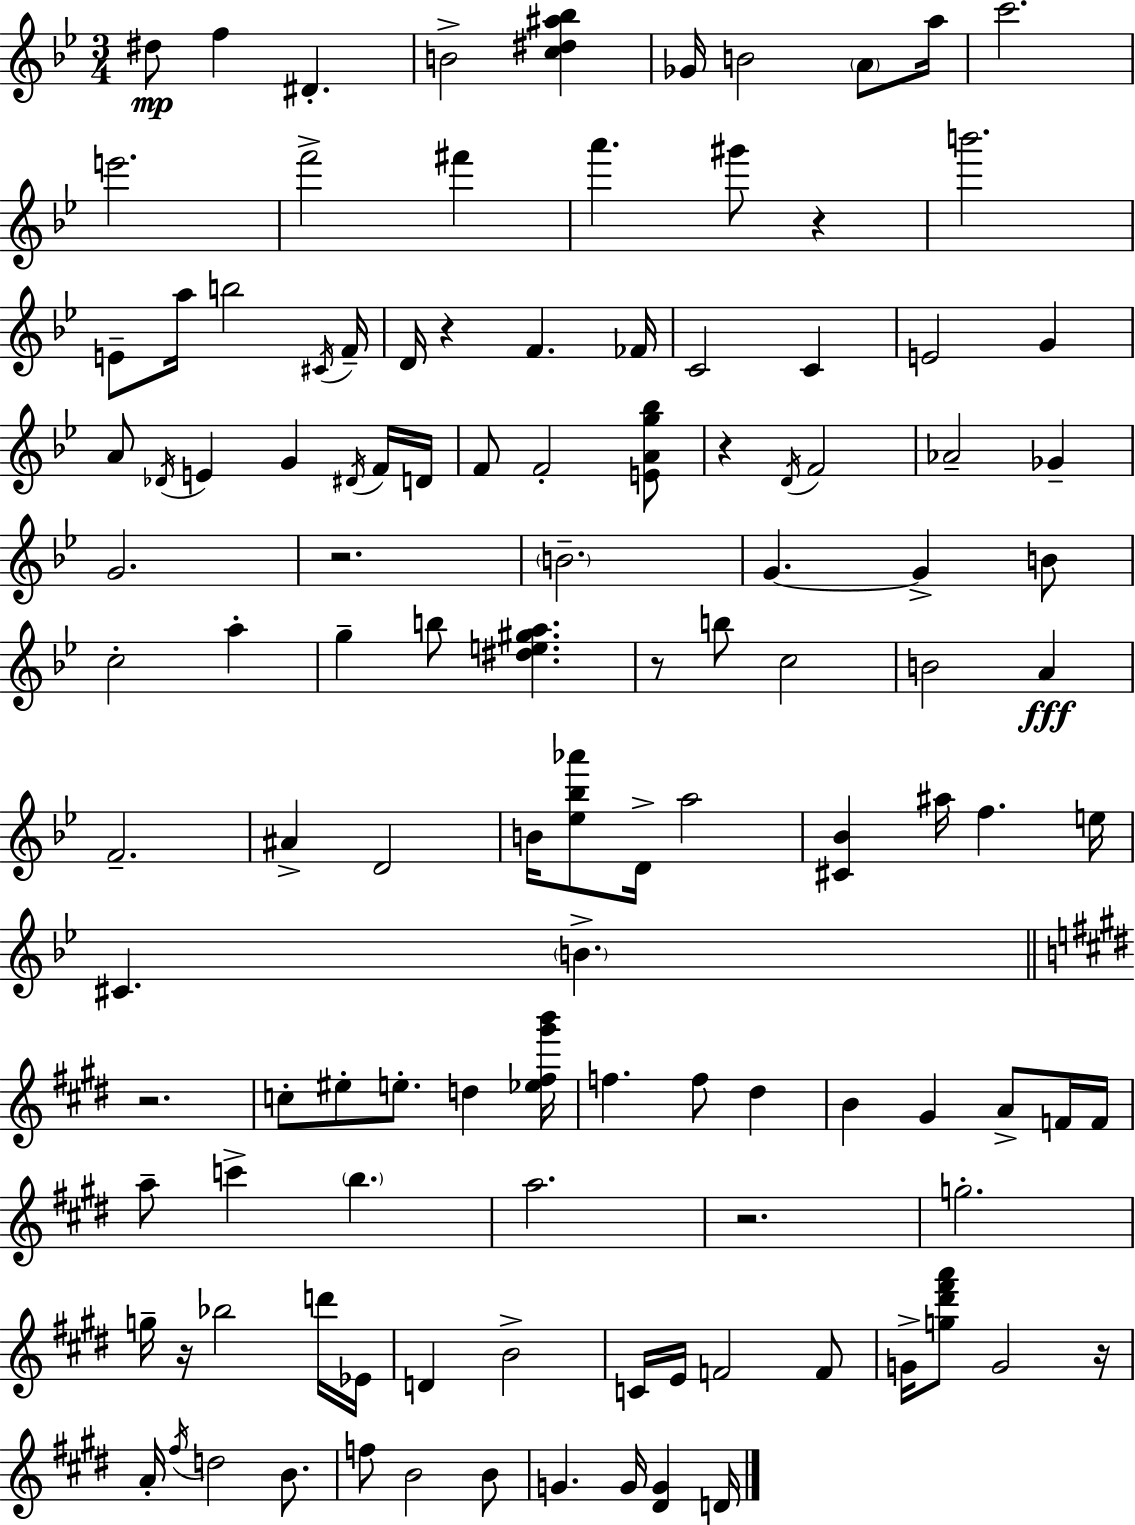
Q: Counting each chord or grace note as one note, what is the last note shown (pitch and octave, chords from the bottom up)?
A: D4